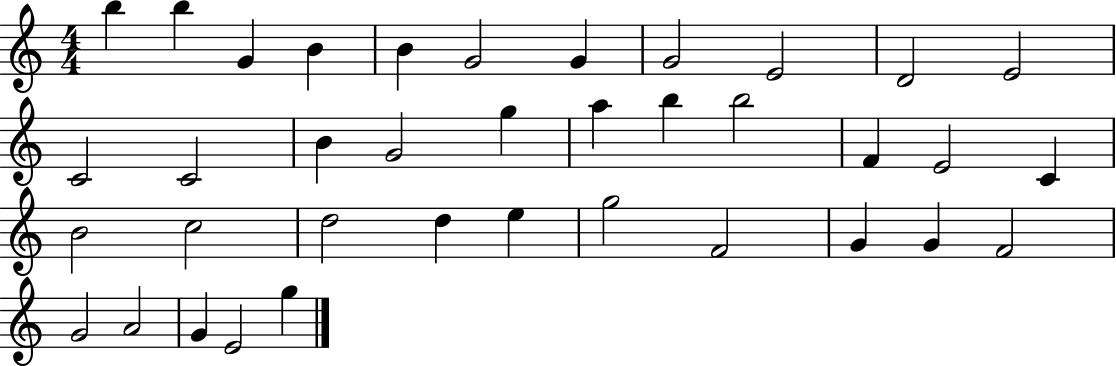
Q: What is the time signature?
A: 4/4